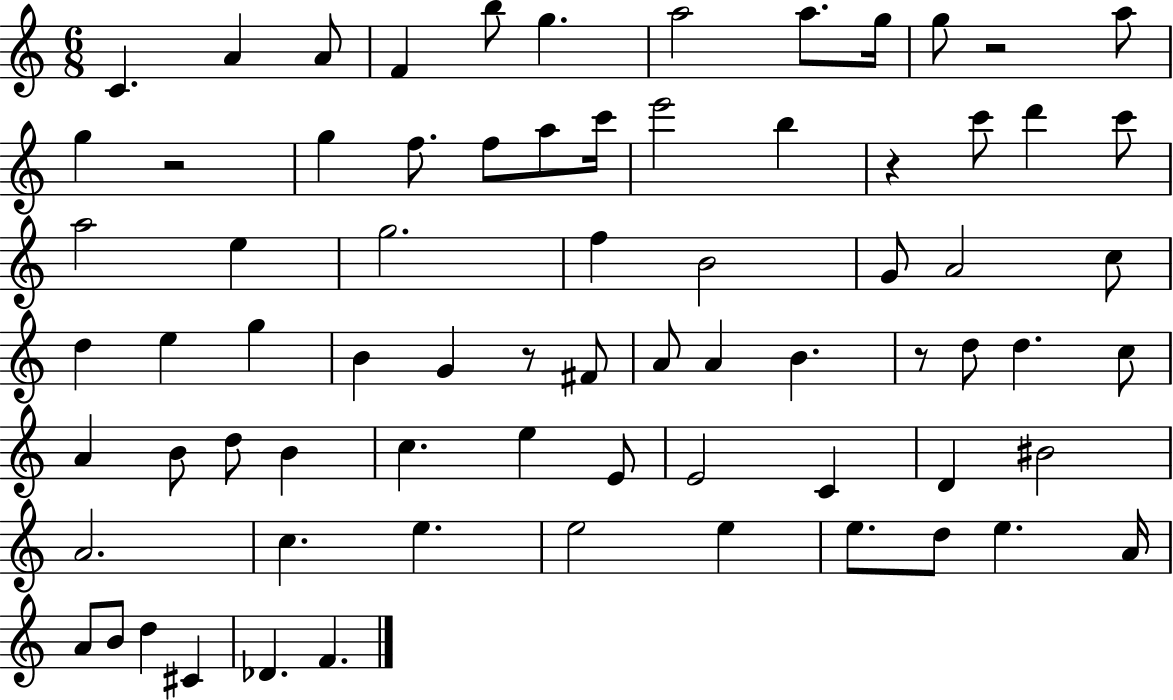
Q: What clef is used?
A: treble